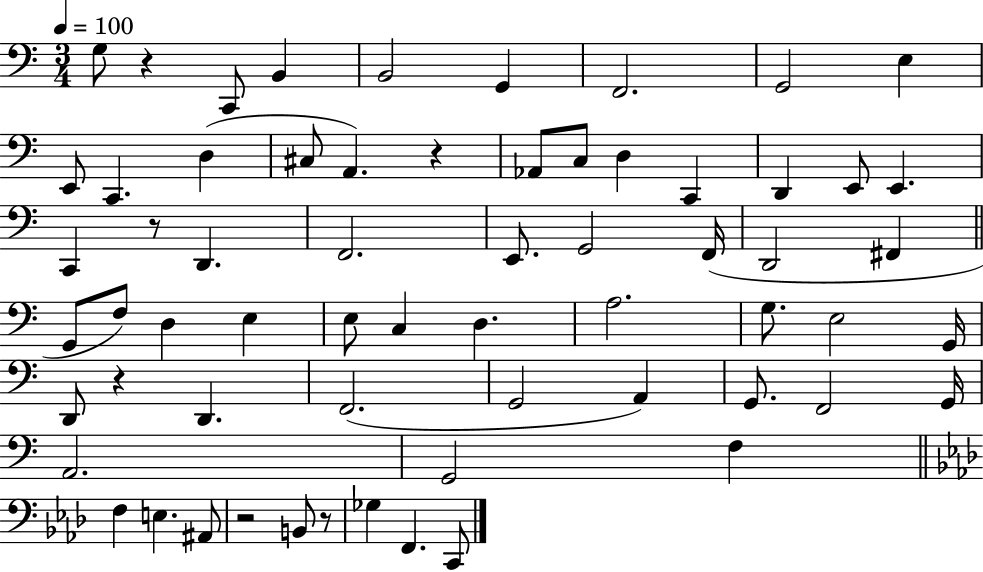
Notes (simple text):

G3/e R/q C2/e B2/q B2/h G2/q F2/h. G2/h E3/q E2/e C2/q. D3/q C#3/e A2/q. R/q Ab2/e C3/e D3/q C2/q D2/q E2/e E2/q. C2/q R/e D2/q. F2/h. E2/e. G2/h F2/s D2/h F#2/q G2/e F3/e D3/q E3/q E3/e C3/q D3/q. A3/h. G3/e. E3/h G2/s D2/e R/q D2/q. F2/h. G2/h A2/q G2/e. F2/h G2/s A2/h. G2/h F3/q F3/q E3/q. A#2/e R/h B2/e R/e Gb3/q F2/q. C2/e